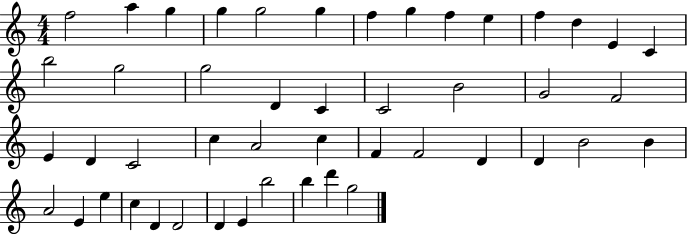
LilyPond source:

{
  \clef treble
  \numericTimeSignature
  \time 4/4
  \key c \major
  f''2 a''4 g''4 | g''4 g''2 g''4 | f''4 g''4 f''4 e''4 | f''4 d''4 e'4 c'4 | \break b''2 g''2 | g''2 d'4 c'4 | c'2 b'2 | g'2 f'2 | \break e'4 d'4 c'2 | c''4 a'2 c''4 | f'4 f'2 d'4 | d'4 b'2 b'4 | \break a'2 e'4 e''4 | c''4 d'4 d'2 | d'4 e'4 b''2 | b''4 d'''4 g''2 | \break \bar "|."
}